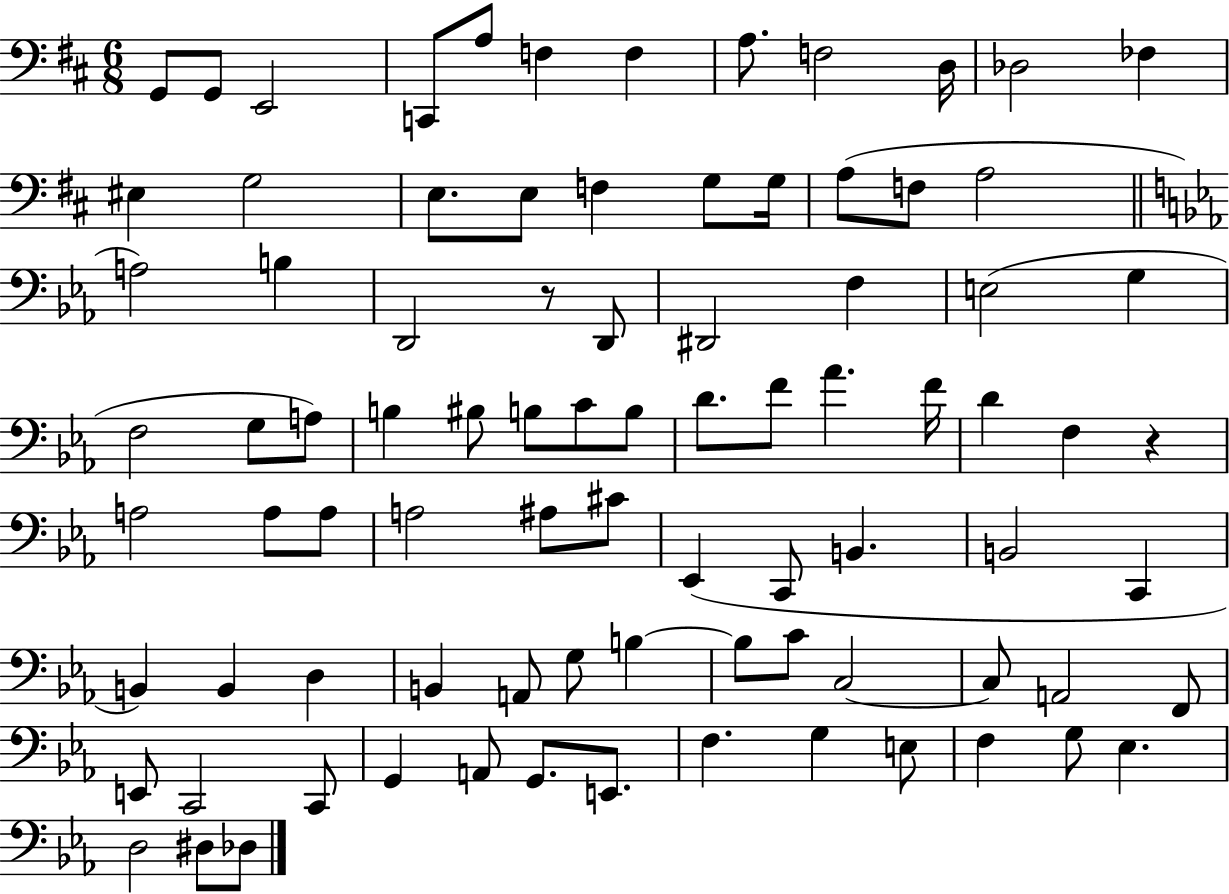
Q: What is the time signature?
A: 6/8